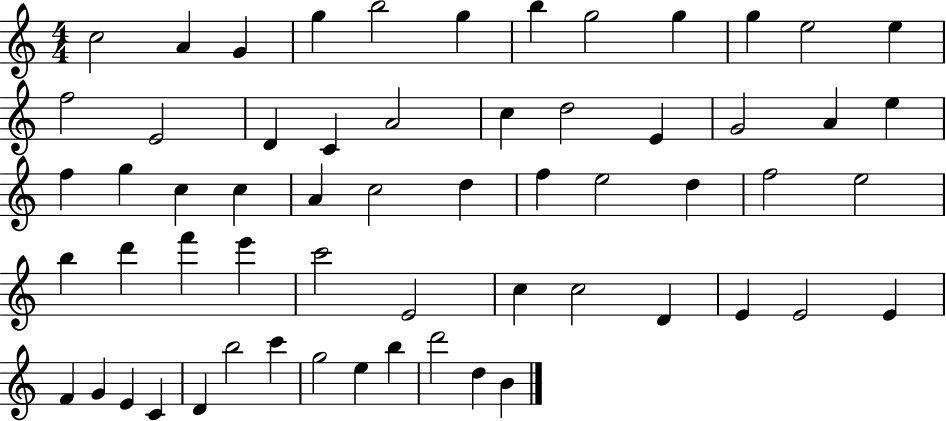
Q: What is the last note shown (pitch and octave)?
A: B4